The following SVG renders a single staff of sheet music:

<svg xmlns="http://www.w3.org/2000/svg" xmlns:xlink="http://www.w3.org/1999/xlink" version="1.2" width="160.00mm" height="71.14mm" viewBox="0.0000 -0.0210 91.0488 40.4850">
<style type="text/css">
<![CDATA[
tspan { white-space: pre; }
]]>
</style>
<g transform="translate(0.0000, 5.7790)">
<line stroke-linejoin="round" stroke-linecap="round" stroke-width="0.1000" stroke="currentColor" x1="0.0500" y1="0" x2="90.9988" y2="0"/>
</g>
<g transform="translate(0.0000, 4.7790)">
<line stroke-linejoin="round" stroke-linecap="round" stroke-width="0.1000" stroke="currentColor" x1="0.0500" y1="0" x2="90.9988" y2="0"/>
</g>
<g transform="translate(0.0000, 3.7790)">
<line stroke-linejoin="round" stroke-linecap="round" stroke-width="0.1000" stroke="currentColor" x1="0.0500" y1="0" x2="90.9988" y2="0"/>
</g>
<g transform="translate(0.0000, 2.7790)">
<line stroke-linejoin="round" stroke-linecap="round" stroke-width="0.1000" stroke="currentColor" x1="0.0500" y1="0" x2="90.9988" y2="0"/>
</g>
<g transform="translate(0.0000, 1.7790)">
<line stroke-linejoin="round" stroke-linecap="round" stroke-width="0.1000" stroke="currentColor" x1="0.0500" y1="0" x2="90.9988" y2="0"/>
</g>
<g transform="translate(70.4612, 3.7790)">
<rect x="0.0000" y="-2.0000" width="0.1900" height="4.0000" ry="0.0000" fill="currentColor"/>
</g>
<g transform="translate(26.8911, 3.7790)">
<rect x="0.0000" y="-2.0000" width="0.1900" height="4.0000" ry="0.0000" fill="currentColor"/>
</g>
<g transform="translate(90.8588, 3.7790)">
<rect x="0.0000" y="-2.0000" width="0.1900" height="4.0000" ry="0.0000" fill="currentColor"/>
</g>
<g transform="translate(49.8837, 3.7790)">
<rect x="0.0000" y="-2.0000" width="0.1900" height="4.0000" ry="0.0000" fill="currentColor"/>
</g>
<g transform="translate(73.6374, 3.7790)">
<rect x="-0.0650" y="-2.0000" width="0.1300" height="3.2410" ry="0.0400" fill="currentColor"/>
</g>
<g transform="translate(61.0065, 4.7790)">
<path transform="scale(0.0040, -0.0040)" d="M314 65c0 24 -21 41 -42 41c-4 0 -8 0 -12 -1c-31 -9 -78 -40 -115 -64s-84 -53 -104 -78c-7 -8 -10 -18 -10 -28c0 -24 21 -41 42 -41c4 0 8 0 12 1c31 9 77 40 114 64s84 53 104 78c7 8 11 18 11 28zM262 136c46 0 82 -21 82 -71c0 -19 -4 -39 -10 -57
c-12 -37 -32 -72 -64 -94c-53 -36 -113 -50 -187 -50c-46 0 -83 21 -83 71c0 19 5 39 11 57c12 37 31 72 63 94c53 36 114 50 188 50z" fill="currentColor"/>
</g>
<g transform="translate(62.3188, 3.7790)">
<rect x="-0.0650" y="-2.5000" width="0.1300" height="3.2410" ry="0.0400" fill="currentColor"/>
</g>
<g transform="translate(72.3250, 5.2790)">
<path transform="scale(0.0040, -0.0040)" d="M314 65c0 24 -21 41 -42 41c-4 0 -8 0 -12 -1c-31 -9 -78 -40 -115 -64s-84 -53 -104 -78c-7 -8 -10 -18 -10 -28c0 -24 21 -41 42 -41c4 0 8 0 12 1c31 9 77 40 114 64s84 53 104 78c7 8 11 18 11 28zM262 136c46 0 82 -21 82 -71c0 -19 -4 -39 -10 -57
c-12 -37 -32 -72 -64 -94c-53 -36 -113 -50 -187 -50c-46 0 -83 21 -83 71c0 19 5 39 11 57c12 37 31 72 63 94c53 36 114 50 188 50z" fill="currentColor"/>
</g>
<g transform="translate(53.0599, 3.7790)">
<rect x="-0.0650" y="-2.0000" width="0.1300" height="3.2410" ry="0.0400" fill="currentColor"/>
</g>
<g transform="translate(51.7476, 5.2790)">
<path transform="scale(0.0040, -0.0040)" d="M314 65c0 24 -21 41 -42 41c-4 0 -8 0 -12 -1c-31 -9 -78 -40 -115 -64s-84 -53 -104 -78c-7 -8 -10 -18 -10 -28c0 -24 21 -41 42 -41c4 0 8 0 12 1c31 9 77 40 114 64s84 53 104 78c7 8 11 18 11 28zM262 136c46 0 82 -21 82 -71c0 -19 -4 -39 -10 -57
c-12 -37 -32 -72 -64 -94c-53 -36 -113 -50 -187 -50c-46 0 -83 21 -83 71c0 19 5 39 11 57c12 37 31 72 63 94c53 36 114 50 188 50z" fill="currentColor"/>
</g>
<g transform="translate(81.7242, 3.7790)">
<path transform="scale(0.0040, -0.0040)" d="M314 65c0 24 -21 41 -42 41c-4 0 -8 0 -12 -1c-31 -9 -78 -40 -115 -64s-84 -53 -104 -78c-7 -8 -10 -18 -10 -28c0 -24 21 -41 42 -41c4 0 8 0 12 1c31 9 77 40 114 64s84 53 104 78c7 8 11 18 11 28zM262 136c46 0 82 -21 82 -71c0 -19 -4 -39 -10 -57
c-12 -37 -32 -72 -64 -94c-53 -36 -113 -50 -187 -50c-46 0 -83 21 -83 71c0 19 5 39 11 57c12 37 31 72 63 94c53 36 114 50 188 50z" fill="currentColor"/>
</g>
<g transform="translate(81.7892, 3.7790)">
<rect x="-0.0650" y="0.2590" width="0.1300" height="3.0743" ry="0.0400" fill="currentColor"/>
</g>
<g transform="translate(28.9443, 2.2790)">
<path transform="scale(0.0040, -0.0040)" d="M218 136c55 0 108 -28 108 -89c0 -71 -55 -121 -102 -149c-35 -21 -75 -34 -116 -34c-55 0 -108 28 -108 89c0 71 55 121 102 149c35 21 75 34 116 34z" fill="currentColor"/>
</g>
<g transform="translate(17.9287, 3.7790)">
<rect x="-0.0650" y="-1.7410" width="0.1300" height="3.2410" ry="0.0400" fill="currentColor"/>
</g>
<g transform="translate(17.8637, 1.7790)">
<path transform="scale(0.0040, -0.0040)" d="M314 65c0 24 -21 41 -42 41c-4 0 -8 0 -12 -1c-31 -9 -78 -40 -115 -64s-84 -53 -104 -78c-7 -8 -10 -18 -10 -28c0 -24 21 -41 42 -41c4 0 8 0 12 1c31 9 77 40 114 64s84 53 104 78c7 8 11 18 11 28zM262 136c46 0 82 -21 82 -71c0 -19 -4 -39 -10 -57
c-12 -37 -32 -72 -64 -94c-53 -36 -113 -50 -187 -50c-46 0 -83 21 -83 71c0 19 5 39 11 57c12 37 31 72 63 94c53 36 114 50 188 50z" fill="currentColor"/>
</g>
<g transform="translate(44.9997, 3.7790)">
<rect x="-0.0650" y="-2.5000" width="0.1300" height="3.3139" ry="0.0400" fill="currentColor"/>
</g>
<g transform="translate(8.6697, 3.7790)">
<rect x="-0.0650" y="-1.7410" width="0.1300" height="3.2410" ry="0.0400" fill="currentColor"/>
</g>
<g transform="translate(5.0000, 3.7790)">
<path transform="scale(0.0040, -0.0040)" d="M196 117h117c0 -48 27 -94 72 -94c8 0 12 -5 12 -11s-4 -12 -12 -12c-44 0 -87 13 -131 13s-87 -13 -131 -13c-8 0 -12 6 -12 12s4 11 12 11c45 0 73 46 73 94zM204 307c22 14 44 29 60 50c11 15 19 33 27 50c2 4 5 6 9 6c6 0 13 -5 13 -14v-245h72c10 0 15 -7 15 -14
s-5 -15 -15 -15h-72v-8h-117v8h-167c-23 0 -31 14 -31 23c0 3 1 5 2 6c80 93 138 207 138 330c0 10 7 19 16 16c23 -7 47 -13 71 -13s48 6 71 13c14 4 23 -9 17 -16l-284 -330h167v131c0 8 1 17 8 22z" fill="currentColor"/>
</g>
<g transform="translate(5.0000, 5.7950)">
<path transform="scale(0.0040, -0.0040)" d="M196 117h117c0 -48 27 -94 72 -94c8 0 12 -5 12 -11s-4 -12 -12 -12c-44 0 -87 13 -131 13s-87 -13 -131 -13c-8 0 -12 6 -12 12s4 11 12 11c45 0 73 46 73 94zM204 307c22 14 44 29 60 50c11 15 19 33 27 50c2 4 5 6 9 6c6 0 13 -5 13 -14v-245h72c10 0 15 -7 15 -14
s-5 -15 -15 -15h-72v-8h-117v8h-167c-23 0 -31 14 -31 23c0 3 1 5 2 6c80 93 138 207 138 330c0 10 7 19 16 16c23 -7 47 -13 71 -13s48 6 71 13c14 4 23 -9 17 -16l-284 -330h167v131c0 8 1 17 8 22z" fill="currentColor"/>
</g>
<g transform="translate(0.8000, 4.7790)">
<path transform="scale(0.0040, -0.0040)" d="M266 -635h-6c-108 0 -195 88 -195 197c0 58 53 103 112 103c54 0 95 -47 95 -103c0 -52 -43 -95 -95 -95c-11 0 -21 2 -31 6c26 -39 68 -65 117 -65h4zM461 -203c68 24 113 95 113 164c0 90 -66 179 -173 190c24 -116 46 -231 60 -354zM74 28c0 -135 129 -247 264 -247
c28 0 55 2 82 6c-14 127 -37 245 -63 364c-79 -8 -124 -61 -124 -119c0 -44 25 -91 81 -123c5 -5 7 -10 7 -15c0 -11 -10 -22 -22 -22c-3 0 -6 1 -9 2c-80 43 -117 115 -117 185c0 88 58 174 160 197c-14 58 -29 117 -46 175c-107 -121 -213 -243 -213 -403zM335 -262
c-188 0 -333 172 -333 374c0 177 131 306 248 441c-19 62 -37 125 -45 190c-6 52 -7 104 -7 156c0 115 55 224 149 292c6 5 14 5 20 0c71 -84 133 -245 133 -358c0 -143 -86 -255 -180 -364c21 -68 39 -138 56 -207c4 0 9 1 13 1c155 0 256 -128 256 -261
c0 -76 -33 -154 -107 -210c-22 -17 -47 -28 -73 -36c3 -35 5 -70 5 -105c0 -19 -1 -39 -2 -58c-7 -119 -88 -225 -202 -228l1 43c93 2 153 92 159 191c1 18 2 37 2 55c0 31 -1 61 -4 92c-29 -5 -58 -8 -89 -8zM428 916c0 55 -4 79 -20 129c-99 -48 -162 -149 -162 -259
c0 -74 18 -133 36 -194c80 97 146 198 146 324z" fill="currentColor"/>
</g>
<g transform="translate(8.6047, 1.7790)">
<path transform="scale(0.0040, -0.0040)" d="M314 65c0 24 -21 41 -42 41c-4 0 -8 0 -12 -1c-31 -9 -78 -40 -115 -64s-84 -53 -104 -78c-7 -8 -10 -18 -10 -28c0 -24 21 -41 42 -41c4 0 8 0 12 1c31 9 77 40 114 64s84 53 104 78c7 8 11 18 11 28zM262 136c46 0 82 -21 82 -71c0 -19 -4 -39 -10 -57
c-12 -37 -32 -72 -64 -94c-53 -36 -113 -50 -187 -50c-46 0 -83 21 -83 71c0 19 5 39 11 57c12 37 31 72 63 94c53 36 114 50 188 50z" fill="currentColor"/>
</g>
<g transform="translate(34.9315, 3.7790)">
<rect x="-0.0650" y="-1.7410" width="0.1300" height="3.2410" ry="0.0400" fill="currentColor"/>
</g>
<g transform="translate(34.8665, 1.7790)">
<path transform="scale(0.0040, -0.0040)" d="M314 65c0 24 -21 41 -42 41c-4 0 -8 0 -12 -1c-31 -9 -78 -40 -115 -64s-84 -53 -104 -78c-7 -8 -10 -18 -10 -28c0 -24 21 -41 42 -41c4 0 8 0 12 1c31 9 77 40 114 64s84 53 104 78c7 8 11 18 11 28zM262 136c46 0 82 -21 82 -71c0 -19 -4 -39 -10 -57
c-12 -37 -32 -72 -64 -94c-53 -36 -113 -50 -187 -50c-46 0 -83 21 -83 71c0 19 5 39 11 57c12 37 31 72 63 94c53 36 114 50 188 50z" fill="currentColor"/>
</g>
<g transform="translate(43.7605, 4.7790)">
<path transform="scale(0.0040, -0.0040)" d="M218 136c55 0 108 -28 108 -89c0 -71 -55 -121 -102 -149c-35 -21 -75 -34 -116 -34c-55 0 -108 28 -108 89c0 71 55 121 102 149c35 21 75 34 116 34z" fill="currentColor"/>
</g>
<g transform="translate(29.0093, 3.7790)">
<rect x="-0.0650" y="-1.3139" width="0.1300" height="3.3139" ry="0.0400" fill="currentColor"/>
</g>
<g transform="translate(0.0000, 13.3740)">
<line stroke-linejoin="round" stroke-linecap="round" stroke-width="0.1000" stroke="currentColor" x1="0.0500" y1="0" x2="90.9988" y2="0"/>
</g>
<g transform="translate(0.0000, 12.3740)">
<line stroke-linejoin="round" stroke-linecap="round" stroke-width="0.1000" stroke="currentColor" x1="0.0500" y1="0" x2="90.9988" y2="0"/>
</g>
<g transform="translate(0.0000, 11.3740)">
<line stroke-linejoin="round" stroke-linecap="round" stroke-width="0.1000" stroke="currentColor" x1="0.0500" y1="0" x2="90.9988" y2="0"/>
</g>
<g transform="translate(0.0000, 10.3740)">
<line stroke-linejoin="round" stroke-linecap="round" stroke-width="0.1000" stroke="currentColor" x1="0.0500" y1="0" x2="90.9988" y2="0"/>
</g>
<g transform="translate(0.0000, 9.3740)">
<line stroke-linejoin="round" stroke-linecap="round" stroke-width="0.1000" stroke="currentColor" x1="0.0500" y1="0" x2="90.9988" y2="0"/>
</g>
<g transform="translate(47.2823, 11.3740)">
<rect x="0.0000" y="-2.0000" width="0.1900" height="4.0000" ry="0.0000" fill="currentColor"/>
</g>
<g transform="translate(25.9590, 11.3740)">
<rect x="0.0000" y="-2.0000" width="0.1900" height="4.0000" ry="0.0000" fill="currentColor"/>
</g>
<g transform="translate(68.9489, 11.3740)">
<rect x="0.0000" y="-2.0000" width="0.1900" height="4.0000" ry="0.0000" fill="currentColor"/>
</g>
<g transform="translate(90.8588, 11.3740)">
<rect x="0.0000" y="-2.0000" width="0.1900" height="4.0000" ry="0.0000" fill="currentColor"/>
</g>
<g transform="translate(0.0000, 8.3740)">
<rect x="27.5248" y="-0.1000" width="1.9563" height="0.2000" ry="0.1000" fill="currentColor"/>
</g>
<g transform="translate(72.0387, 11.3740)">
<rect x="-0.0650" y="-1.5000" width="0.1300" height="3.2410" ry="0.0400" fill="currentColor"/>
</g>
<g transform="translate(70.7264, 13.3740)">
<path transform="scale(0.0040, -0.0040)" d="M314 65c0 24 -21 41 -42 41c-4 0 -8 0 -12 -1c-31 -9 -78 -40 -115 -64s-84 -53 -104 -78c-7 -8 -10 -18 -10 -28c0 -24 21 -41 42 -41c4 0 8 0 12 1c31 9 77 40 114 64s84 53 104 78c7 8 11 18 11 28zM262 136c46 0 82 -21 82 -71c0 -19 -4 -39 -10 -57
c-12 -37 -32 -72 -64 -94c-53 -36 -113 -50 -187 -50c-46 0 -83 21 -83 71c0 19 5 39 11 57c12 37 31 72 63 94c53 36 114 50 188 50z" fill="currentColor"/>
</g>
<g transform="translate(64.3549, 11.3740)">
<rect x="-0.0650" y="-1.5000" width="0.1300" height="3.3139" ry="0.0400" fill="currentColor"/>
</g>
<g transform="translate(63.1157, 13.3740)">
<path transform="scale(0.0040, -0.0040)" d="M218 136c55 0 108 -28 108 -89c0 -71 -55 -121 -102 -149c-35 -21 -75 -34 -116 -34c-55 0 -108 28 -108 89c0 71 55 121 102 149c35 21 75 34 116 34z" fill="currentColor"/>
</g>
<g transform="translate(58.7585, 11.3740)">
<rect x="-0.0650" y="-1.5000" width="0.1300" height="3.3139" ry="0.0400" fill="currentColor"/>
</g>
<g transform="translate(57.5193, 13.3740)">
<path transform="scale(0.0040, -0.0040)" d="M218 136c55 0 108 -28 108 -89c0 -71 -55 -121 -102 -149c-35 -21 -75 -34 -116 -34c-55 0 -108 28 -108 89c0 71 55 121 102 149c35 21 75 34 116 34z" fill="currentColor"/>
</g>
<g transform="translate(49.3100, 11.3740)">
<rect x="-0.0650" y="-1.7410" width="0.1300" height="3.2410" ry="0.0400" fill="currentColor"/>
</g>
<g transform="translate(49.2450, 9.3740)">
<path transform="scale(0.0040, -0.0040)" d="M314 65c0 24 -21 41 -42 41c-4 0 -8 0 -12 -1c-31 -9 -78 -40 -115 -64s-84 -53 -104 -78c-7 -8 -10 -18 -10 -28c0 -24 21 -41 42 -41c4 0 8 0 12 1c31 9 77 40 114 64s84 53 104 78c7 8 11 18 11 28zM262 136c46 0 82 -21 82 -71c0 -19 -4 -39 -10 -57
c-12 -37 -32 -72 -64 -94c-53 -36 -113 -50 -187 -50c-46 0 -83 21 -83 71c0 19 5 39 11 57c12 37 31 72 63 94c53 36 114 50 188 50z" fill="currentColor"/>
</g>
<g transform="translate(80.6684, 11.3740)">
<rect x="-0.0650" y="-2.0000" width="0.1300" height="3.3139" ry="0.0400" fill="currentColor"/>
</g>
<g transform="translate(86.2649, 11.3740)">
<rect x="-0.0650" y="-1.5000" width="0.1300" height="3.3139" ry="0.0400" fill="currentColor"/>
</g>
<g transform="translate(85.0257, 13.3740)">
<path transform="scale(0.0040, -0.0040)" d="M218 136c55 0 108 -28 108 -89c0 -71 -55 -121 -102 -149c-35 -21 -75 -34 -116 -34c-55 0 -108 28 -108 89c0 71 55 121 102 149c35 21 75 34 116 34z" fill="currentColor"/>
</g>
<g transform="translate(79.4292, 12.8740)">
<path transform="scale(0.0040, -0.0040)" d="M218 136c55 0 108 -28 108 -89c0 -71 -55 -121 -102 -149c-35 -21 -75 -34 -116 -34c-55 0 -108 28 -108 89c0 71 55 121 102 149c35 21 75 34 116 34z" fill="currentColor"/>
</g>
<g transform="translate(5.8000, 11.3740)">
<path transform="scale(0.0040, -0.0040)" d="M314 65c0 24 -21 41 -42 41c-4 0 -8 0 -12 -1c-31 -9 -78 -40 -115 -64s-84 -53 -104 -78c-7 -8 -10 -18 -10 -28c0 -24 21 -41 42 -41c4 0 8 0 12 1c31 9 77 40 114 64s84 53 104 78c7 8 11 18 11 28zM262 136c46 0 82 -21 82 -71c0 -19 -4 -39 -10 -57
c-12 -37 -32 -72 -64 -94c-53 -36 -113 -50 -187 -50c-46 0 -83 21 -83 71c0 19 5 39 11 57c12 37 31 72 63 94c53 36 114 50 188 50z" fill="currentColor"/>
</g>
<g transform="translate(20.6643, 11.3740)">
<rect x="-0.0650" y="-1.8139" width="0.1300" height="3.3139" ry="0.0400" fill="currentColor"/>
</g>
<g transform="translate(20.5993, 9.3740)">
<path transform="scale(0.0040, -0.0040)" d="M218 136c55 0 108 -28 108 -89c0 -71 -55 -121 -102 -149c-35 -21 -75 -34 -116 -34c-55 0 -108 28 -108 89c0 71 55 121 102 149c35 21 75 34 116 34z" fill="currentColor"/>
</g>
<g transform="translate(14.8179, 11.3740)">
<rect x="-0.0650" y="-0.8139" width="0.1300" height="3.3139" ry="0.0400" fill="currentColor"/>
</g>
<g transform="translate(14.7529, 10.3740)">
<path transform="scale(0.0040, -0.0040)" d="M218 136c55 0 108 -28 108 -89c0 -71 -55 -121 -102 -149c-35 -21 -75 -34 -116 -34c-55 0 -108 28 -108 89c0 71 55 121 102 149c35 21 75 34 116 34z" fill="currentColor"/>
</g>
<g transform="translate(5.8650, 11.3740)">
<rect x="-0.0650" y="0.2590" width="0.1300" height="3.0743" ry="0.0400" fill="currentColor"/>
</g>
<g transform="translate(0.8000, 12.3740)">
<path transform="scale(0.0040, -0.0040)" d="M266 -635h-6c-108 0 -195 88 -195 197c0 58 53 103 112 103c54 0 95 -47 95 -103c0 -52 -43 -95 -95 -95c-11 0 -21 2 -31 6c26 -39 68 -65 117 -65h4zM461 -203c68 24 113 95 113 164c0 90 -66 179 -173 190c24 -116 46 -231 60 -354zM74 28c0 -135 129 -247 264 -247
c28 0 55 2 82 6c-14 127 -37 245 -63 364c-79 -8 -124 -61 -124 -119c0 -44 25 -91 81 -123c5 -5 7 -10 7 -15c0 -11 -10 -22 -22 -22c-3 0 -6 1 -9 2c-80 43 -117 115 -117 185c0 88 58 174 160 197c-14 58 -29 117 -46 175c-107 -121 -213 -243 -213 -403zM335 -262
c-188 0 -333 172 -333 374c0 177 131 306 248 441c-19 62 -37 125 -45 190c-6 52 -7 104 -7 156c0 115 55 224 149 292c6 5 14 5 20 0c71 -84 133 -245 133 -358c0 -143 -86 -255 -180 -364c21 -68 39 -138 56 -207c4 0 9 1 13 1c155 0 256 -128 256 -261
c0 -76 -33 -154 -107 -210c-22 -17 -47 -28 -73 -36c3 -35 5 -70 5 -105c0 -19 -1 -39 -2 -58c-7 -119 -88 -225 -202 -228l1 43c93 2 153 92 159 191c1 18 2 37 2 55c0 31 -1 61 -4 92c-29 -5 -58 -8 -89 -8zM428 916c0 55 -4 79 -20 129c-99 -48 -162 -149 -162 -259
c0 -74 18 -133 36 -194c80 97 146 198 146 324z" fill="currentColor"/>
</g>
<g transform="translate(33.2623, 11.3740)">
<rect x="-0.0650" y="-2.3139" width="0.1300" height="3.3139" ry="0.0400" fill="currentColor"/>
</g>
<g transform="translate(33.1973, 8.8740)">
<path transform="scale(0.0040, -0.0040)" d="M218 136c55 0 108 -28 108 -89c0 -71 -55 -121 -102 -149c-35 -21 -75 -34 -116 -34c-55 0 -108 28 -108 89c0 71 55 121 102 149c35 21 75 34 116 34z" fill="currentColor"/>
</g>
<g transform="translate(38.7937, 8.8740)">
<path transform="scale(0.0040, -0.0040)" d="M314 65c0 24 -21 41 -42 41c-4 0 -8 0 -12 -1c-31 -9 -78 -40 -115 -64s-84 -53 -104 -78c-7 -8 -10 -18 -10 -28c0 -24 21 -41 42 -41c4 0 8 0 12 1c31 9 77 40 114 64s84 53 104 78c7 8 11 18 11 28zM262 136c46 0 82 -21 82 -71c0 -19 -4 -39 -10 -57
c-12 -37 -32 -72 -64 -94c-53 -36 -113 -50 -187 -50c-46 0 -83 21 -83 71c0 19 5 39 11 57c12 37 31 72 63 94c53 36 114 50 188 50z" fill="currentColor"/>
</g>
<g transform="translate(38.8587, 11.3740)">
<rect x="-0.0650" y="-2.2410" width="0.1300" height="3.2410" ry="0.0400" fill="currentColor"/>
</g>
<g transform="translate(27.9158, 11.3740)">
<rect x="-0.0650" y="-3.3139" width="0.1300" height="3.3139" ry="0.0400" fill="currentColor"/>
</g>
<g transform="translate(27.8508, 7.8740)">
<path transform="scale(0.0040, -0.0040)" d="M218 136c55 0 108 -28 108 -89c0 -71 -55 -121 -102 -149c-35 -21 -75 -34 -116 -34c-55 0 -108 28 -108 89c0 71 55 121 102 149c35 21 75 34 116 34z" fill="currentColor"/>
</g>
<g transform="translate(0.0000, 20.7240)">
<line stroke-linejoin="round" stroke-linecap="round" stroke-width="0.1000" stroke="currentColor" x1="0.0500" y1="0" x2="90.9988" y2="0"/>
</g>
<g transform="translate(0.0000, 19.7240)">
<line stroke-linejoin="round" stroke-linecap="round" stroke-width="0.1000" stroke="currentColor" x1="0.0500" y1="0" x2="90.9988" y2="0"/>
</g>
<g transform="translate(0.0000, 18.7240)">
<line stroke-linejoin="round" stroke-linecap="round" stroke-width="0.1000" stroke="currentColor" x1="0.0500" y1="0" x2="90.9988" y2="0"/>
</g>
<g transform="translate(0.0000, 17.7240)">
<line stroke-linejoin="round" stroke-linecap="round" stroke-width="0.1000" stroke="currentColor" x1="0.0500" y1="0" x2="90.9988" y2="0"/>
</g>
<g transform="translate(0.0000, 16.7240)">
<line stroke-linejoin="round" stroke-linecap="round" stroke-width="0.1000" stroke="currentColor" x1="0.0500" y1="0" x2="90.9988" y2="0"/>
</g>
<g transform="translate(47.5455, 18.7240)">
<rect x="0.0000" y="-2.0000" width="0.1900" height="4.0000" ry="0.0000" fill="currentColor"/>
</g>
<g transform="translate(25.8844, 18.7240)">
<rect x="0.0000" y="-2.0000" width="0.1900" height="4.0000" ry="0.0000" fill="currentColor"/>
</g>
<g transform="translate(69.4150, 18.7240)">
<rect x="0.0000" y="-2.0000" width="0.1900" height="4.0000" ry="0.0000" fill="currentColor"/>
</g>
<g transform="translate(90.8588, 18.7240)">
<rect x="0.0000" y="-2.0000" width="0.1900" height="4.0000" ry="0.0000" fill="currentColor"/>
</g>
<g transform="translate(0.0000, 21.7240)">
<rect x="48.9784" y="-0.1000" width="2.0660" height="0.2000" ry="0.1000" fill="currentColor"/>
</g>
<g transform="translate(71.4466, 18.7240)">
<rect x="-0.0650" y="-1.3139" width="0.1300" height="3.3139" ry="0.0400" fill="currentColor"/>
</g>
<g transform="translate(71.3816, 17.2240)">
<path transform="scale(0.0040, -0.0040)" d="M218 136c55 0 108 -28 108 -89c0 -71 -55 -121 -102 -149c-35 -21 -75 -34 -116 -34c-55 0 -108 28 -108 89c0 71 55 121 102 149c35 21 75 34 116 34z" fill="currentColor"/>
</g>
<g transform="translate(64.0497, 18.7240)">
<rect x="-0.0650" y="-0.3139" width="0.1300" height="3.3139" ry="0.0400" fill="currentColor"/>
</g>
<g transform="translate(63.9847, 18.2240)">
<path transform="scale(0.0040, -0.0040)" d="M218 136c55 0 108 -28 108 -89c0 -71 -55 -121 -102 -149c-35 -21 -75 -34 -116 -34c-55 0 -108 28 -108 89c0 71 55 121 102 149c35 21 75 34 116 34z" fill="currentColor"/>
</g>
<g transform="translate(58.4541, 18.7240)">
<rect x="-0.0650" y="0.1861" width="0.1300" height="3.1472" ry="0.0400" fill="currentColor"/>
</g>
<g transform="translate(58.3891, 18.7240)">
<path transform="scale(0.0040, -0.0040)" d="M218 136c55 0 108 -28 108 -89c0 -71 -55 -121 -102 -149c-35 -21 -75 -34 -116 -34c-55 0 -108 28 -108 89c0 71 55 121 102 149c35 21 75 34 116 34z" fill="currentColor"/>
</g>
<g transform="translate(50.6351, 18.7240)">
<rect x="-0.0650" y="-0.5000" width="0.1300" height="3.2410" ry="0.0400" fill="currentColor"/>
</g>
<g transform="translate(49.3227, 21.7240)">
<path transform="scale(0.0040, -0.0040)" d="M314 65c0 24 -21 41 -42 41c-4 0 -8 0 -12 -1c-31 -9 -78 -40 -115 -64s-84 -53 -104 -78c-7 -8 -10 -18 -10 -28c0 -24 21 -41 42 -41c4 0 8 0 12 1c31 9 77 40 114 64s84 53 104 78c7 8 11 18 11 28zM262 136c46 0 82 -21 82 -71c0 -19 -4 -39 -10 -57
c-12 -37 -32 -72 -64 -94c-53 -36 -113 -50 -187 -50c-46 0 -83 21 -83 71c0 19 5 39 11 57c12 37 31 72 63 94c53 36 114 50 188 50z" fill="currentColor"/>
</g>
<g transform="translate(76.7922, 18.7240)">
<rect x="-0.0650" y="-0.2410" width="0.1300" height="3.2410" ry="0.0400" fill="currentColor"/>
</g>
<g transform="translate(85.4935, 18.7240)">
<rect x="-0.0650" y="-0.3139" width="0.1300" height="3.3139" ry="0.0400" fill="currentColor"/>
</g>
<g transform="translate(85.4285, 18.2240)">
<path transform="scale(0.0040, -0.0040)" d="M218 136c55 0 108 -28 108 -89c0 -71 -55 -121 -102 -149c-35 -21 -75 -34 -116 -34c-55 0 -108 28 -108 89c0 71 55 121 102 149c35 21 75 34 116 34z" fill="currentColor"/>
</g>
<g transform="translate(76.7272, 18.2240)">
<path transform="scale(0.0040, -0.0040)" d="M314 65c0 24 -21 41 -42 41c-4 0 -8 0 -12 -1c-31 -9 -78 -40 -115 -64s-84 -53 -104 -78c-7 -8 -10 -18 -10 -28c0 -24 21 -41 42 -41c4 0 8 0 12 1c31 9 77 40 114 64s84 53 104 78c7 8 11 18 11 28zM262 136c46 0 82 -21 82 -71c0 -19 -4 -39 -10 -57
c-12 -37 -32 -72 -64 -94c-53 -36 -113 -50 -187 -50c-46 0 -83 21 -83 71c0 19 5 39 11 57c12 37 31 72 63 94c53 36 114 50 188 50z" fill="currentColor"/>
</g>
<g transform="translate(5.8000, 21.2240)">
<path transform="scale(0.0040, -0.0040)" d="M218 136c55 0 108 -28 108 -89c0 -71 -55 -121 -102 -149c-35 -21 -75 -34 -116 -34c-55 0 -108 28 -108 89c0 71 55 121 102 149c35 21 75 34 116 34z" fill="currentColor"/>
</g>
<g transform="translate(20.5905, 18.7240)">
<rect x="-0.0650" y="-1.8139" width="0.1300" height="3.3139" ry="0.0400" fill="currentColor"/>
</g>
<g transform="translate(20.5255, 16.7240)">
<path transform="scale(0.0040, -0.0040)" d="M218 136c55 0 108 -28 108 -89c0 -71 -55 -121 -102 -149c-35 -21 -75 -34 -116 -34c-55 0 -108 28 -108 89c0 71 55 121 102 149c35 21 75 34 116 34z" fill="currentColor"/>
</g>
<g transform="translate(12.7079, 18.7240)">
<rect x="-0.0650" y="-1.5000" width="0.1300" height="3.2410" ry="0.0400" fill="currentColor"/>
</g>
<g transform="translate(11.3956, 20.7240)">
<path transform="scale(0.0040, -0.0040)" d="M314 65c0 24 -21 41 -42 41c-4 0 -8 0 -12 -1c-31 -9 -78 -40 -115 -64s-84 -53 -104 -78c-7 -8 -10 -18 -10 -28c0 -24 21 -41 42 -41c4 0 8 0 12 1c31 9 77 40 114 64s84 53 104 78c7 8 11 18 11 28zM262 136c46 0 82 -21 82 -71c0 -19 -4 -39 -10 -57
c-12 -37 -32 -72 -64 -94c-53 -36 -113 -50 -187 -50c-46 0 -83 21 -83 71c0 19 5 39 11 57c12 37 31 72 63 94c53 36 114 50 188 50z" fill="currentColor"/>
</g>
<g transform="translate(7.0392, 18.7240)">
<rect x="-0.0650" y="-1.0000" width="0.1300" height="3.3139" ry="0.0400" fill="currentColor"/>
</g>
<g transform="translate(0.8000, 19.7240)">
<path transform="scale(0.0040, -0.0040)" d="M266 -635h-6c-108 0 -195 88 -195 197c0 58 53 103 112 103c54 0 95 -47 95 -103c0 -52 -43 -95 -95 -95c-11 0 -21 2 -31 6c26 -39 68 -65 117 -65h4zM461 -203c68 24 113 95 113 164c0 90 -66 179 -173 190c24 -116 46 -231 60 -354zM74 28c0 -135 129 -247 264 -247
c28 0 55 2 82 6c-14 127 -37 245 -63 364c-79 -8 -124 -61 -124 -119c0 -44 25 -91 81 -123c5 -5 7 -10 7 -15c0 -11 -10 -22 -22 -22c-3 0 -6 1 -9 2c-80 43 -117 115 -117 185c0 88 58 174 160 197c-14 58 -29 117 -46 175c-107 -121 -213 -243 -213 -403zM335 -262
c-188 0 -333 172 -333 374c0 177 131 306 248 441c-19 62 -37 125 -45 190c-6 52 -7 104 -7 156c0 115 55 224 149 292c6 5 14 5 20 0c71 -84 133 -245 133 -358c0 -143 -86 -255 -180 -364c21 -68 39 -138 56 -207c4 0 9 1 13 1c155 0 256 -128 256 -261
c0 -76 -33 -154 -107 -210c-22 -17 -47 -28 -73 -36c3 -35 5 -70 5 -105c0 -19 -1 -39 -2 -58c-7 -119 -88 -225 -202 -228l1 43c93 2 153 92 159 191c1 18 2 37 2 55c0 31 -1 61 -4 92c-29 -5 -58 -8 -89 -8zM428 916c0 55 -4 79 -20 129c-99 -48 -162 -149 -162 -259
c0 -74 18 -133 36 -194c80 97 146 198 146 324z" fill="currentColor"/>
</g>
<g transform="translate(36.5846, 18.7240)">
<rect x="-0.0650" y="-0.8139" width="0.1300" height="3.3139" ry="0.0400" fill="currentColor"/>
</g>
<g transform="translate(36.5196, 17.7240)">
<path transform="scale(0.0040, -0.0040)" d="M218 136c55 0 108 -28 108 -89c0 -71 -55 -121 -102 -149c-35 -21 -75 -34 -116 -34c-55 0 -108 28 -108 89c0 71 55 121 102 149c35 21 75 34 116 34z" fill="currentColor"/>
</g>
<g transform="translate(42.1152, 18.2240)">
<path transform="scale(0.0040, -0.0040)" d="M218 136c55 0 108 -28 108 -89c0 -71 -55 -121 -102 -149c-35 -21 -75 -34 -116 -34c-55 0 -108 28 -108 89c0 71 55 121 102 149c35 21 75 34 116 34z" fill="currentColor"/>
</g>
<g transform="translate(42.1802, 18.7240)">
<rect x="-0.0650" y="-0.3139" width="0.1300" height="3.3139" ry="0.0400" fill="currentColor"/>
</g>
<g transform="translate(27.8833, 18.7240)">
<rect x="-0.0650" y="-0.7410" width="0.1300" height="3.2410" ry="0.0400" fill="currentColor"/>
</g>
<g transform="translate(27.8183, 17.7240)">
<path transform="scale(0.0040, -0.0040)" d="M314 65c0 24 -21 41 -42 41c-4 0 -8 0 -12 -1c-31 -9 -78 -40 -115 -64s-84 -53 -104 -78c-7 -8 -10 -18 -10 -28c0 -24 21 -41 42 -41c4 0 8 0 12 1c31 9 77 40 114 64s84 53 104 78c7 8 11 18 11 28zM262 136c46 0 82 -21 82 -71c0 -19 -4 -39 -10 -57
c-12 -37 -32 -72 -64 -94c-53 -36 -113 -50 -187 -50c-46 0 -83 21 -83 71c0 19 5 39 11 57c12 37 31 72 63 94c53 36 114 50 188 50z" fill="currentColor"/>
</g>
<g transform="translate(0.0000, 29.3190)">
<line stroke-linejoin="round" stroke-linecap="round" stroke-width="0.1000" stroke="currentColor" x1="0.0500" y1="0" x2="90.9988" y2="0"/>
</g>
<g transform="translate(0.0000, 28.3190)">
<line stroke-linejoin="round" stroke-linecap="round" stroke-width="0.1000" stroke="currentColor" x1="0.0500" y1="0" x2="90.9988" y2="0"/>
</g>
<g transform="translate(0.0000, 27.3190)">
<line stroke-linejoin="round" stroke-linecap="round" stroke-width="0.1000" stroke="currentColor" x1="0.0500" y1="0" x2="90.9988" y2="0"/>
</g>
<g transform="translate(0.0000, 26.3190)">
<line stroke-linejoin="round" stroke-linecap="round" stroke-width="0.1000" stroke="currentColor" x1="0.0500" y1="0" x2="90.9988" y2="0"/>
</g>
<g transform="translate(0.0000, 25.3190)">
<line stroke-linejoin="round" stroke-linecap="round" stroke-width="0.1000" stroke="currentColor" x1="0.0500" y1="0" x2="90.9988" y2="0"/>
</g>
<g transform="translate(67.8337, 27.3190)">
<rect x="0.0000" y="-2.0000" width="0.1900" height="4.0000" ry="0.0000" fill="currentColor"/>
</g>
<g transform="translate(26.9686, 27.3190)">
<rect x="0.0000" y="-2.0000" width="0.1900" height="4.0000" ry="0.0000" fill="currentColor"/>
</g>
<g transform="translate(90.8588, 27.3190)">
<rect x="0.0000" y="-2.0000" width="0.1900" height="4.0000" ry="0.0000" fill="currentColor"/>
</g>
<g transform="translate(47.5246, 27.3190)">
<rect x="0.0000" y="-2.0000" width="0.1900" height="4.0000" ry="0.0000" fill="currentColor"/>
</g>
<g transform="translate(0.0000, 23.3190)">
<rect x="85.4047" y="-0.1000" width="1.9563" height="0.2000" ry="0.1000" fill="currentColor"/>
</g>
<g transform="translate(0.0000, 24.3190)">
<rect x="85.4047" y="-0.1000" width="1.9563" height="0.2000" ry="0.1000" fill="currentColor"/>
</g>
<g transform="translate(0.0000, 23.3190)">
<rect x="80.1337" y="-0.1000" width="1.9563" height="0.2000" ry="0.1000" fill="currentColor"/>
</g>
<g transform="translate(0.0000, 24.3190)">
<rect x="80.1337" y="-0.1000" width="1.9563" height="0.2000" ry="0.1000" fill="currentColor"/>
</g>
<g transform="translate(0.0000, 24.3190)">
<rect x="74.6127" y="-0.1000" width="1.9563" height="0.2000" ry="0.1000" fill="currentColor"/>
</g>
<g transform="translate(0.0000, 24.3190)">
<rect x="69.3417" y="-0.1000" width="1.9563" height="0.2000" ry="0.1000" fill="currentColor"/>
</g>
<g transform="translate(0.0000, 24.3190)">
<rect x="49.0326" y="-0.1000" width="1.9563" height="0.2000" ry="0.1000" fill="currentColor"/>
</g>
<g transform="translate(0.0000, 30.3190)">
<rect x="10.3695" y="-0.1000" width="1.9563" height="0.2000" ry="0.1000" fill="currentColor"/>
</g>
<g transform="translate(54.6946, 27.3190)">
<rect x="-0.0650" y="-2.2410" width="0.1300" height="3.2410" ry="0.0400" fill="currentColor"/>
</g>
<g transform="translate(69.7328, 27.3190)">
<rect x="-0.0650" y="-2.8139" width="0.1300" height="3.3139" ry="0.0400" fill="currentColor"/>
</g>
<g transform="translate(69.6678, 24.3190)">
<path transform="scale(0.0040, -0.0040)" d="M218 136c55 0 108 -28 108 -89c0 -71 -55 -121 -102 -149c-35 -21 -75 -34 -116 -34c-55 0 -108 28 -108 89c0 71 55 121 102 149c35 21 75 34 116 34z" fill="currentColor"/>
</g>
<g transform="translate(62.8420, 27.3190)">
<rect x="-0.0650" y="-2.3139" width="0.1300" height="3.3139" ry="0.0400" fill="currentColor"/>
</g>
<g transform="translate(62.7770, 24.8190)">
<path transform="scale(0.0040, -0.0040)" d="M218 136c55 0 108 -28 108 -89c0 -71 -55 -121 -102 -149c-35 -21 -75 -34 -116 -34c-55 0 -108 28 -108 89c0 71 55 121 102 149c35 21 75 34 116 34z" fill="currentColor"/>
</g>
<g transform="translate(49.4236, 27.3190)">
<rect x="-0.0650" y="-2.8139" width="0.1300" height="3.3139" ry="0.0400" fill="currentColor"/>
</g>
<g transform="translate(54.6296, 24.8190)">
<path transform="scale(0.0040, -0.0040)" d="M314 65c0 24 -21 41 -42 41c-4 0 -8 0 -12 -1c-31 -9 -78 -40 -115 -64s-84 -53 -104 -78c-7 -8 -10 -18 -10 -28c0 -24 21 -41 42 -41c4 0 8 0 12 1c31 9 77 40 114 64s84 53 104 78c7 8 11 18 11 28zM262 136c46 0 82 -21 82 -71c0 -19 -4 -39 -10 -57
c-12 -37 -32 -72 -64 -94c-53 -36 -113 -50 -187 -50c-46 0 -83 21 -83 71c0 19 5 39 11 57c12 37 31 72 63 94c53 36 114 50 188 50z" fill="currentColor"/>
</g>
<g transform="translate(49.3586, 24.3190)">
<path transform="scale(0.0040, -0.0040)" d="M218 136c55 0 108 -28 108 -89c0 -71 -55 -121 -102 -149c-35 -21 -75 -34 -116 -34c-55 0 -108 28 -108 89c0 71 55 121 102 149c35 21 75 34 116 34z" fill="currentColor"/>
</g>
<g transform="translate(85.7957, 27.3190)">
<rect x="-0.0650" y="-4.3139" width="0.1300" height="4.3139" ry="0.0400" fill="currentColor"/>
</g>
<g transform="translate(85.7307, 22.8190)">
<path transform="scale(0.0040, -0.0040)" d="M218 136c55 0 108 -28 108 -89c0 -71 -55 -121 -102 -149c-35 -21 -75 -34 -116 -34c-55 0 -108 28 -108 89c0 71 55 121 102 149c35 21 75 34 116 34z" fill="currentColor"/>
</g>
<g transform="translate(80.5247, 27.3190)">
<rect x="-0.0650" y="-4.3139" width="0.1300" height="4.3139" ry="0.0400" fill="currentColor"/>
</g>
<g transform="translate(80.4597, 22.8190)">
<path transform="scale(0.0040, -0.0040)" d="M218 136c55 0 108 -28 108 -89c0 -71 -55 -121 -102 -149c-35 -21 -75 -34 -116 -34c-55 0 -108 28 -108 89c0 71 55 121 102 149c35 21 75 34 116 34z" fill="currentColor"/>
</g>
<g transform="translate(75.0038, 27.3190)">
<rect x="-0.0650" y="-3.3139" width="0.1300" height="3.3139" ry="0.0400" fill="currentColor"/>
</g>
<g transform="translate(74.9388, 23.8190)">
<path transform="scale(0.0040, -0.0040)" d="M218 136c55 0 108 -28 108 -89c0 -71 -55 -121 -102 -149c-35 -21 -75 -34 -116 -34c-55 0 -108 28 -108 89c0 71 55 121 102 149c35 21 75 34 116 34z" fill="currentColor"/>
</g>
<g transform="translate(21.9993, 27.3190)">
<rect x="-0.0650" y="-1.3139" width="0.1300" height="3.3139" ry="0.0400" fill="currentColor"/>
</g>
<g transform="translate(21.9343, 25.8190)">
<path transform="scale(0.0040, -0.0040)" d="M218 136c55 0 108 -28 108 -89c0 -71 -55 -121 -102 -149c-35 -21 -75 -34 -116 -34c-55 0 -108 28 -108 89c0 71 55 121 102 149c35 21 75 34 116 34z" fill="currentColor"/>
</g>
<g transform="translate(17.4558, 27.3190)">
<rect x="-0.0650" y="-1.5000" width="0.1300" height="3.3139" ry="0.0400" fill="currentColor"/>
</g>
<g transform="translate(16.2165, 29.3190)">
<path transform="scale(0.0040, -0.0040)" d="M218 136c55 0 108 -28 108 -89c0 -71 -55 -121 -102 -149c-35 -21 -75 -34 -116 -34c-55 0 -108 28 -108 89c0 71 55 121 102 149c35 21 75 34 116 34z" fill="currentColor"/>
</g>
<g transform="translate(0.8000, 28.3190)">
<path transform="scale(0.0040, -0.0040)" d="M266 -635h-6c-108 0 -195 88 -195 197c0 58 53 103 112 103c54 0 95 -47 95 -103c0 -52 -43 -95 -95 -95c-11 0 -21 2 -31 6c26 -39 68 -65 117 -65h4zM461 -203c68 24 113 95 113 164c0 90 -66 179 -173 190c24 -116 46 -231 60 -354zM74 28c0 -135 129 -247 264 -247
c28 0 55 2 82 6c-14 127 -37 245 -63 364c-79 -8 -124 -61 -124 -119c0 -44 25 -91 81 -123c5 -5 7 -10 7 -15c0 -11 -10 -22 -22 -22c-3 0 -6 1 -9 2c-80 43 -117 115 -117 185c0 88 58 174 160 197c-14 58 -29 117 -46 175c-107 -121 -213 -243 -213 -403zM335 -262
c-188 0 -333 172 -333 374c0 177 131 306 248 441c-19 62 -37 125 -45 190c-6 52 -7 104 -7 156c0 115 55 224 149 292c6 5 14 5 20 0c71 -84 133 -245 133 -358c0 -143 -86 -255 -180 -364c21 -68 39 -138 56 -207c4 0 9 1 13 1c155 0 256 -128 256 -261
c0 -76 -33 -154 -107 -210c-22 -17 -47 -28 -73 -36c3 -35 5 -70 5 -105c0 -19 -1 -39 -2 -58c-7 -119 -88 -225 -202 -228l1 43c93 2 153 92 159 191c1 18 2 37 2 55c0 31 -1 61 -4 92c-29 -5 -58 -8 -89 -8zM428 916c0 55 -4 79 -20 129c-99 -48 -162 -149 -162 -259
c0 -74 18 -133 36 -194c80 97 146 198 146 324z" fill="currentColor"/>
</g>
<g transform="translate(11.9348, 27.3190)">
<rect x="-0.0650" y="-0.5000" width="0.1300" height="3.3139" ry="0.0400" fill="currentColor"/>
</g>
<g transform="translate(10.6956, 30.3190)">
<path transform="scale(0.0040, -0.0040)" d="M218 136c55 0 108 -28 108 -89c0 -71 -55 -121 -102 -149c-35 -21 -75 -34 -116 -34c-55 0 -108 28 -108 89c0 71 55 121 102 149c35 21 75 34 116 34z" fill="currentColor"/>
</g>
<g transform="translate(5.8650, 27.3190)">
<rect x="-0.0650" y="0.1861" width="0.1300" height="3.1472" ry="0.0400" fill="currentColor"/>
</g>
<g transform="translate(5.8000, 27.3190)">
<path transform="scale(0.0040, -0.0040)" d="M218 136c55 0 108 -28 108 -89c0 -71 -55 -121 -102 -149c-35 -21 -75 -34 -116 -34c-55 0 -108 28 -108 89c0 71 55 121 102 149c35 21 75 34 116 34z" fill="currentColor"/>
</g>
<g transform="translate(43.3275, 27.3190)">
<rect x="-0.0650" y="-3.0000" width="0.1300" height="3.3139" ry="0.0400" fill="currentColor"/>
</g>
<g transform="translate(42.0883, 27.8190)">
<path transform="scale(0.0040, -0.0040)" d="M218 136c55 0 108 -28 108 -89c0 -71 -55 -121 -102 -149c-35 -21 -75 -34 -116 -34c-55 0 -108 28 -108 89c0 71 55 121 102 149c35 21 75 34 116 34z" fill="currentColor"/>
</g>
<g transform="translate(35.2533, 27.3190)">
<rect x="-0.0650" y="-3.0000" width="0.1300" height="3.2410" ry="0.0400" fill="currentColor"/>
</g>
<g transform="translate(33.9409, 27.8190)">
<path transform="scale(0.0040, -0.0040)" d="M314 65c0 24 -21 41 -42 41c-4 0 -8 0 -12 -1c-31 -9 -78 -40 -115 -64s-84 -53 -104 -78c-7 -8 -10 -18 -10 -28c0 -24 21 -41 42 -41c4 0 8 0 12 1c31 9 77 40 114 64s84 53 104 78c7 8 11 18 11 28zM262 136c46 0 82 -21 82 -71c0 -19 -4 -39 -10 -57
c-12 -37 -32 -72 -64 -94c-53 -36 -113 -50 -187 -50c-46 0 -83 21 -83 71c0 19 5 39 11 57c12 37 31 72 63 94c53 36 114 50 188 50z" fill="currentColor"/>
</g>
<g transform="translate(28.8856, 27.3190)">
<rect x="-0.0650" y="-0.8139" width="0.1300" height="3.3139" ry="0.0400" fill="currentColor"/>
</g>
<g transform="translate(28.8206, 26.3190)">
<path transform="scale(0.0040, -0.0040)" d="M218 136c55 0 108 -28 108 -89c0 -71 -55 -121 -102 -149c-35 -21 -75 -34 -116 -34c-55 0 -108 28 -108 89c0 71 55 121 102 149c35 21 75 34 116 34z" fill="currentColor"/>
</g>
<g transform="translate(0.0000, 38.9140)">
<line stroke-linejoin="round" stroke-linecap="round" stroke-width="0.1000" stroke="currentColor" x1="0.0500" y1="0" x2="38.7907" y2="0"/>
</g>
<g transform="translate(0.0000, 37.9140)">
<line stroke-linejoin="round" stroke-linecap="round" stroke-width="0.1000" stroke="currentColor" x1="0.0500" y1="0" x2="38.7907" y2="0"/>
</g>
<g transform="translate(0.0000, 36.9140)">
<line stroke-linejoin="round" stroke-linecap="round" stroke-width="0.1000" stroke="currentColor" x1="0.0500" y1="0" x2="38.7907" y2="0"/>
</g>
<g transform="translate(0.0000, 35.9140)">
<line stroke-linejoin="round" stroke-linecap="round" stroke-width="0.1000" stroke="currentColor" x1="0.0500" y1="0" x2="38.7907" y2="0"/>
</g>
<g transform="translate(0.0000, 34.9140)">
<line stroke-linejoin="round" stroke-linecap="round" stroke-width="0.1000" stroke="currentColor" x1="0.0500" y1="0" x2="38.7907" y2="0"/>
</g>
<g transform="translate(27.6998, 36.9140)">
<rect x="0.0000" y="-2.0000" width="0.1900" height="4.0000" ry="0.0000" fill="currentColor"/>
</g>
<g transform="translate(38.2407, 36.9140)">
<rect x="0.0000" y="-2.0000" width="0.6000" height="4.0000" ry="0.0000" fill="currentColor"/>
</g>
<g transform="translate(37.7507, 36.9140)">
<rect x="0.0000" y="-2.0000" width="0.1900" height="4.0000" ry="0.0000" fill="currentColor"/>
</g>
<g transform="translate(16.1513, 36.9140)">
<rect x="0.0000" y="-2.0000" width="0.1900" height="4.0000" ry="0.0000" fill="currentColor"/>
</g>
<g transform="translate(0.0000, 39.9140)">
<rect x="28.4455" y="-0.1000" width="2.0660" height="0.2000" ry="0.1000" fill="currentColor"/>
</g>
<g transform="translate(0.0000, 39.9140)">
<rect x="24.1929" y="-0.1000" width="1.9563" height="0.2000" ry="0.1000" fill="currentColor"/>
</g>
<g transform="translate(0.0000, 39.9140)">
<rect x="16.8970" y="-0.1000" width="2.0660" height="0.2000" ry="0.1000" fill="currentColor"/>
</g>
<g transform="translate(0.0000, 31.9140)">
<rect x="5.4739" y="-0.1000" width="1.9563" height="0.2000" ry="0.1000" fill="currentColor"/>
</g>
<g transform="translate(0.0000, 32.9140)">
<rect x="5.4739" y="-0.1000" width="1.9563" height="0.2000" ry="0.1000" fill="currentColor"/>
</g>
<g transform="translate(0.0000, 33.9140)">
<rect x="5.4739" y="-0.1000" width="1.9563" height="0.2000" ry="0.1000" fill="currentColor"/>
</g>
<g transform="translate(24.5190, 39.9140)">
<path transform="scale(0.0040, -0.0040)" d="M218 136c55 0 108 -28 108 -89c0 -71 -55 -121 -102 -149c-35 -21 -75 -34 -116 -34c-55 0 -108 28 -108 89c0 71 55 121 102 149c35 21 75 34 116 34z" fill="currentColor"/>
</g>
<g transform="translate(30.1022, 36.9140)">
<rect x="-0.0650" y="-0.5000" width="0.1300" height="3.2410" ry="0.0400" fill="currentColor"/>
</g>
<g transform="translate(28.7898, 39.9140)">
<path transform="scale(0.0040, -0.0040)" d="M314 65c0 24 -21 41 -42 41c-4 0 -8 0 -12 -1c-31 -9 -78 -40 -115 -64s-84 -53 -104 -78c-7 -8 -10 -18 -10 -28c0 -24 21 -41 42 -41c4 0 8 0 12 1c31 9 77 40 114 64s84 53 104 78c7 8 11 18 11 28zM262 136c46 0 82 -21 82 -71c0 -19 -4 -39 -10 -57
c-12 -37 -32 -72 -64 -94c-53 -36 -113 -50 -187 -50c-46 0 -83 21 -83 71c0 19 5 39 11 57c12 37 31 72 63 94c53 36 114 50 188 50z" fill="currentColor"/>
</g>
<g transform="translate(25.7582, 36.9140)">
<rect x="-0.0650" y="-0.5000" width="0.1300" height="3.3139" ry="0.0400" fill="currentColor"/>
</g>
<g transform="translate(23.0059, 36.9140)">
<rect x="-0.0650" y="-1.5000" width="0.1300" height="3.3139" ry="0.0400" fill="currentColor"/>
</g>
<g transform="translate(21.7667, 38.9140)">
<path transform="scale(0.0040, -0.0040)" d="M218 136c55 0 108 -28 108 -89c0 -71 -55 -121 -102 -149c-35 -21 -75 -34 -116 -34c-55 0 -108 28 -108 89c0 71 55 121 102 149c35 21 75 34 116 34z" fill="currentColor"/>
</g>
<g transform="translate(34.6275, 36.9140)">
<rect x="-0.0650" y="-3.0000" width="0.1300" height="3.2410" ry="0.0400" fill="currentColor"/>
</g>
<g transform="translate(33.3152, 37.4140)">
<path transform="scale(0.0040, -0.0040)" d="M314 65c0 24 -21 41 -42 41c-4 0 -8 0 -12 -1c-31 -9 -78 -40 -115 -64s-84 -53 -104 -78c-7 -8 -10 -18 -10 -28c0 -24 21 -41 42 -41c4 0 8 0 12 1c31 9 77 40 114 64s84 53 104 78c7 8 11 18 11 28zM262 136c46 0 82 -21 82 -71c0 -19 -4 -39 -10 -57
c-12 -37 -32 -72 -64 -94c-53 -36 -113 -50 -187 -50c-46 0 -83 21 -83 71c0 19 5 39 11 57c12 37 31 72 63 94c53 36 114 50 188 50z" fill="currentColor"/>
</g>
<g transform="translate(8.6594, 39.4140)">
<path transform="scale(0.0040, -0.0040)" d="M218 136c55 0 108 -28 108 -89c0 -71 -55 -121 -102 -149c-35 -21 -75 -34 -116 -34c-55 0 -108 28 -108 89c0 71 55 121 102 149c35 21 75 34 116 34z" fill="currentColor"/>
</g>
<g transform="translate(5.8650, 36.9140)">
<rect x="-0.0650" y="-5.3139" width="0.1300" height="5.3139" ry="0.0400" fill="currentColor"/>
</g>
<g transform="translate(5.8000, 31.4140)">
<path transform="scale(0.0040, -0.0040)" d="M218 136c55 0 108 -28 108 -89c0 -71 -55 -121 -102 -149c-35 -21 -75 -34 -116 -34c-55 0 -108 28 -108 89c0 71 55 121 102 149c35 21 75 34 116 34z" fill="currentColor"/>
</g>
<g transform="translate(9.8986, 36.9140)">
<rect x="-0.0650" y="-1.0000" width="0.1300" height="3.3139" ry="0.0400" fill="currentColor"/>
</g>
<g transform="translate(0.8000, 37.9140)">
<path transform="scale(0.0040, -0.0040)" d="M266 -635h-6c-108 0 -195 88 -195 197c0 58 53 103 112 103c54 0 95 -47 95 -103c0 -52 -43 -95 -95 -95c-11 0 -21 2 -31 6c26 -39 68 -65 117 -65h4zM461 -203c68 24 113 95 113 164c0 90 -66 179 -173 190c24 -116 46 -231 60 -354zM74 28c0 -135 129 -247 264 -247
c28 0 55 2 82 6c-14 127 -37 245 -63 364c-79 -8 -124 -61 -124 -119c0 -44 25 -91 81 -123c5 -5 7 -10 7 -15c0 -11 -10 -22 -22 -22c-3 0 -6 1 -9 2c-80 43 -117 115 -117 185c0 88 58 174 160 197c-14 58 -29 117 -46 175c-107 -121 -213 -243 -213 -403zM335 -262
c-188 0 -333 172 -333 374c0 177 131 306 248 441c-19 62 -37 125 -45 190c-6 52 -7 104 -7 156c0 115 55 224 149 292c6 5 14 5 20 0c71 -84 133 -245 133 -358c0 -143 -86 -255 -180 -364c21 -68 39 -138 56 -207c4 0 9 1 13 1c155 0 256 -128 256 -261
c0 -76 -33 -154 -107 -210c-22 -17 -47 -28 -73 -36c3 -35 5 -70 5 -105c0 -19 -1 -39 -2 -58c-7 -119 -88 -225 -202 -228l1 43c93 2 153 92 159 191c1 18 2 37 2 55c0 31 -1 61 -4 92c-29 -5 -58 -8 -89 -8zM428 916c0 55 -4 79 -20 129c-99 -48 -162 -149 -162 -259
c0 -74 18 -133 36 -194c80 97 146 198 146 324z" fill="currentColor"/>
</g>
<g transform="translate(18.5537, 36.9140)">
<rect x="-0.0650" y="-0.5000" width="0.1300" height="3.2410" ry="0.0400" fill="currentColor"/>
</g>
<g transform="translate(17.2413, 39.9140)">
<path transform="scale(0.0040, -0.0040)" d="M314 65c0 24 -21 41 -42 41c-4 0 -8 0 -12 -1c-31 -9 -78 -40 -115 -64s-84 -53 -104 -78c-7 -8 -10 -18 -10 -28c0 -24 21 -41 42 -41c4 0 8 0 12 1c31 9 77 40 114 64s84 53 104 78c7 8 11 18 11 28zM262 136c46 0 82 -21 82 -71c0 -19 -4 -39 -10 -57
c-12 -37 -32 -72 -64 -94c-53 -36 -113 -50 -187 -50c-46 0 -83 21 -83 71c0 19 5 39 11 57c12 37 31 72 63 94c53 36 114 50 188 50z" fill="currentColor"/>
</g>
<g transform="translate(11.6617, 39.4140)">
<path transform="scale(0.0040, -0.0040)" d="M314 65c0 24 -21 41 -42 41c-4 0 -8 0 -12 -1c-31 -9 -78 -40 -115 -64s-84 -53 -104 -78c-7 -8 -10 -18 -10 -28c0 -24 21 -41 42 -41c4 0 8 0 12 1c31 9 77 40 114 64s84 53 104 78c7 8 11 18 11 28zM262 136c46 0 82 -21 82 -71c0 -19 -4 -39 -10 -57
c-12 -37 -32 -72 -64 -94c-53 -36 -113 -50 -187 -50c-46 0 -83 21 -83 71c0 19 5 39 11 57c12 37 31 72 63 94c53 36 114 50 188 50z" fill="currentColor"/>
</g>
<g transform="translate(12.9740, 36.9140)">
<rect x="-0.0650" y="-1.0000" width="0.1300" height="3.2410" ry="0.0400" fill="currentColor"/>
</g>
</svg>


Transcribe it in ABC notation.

X:1
T:
M:4/4
L:1/8
K:C
f4 f4 | e2 f4 G2 | F4 G4 | F4 B4 |
B4 d2 f2 | b2 g2 g4 | f4 E2 E2 | E4 F2 E2 |
D2 E4 f2 | d4 d2 c2 | C4 B2 c2 | e2 c4 c2 |
B2 C2 E2 e2 | d2 A4 A2 | a2 g4 g2 | a2 b2 d'2 d'2 |
f'2 D2 D4 | C4 E2 C2 | C4 A4 |]